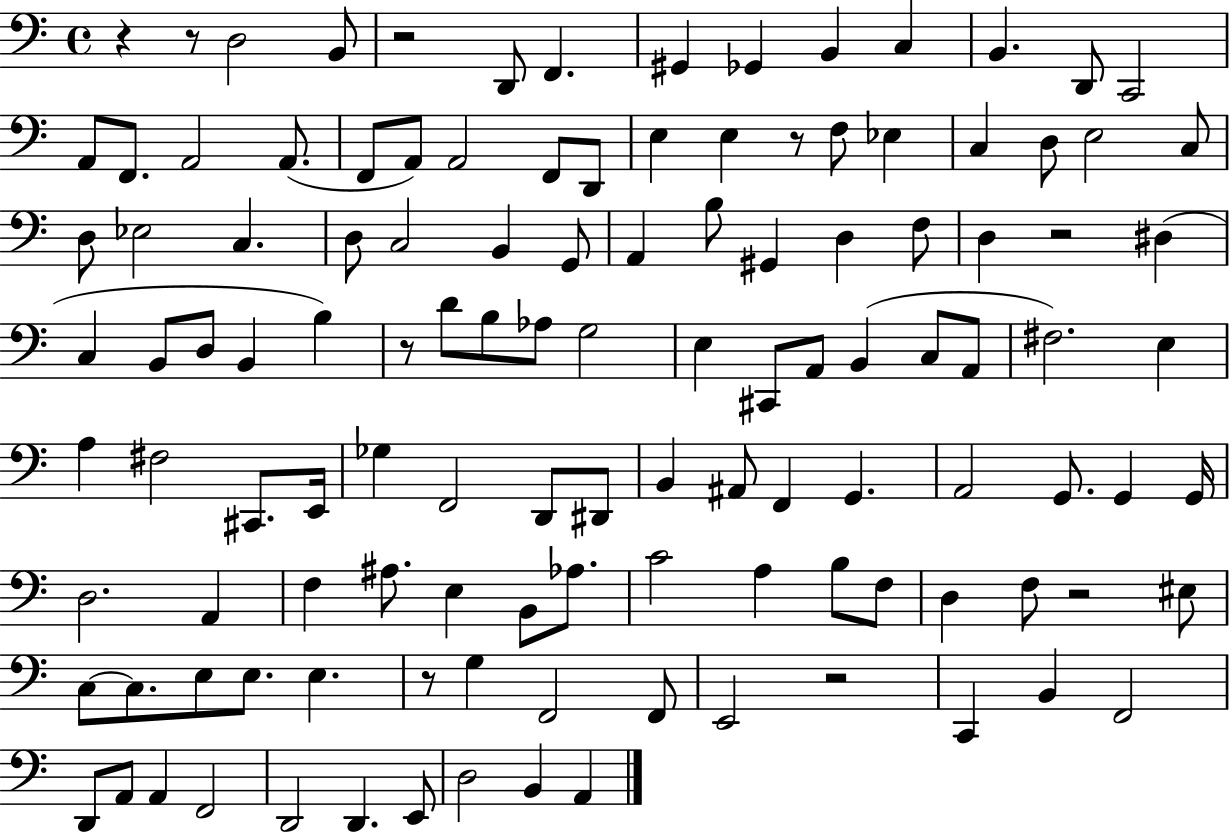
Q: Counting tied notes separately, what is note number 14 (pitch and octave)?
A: A2